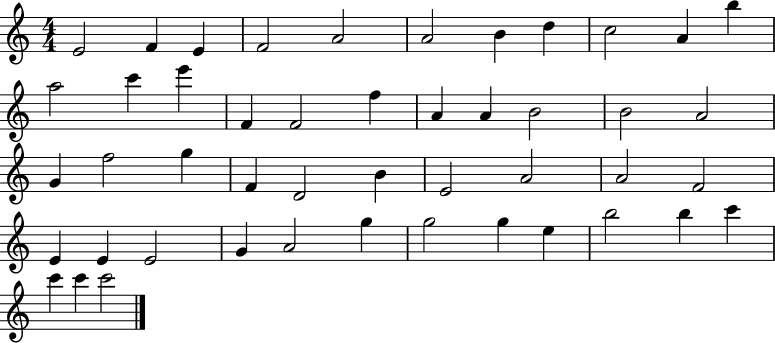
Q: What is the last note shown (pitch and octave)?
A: C6